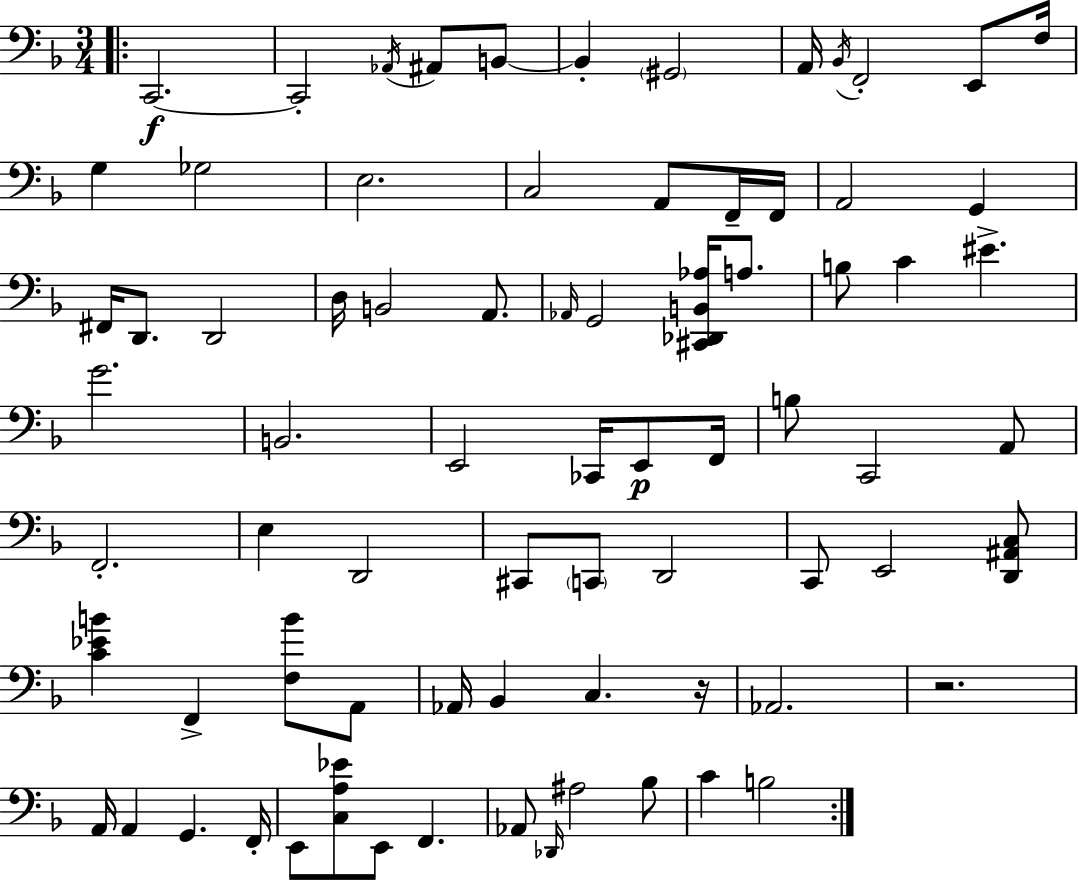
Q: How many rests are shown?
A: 2